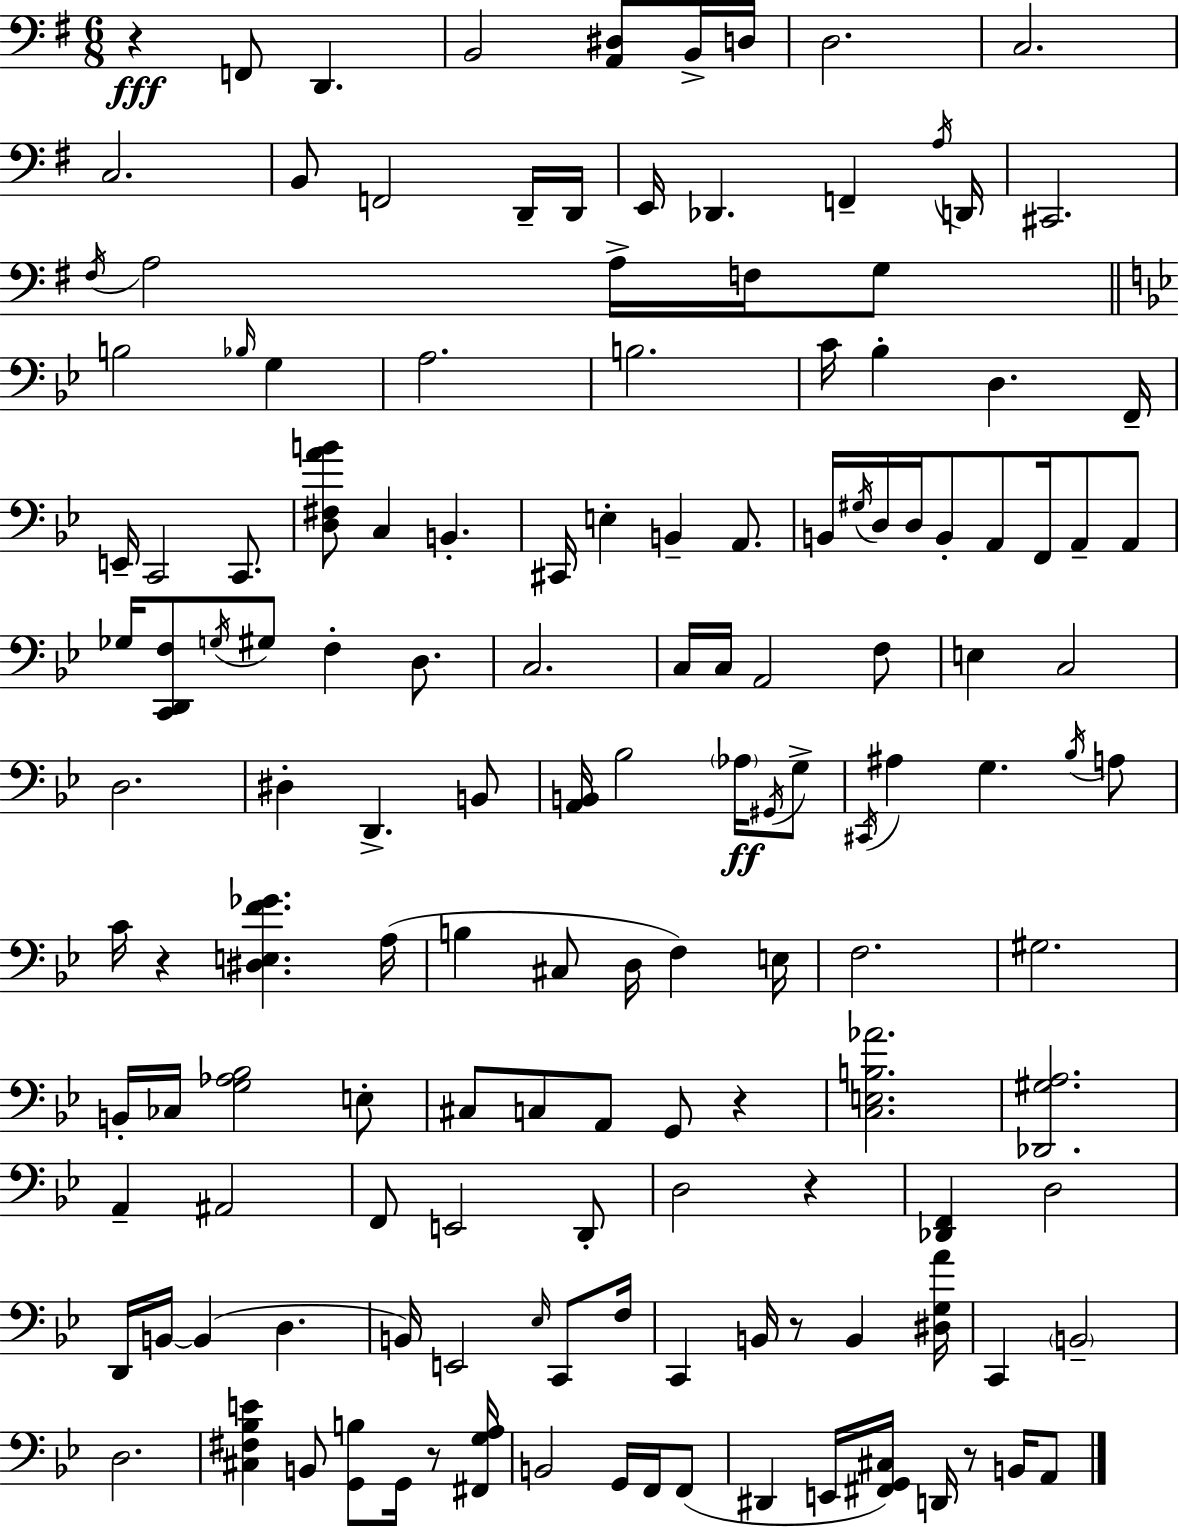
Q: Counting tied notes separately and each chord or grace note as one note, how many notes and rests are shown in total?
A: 145